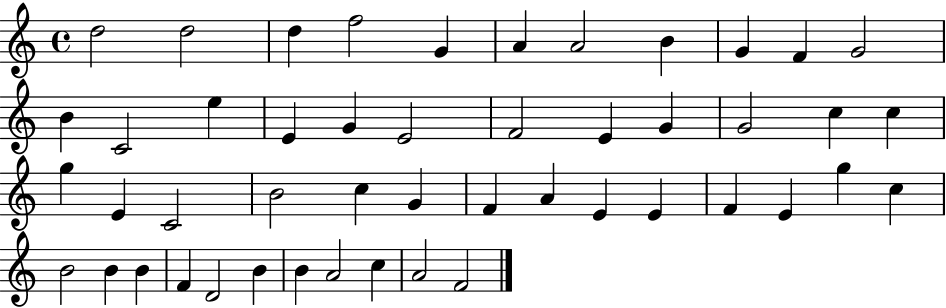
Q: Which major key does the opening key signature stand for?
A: C major